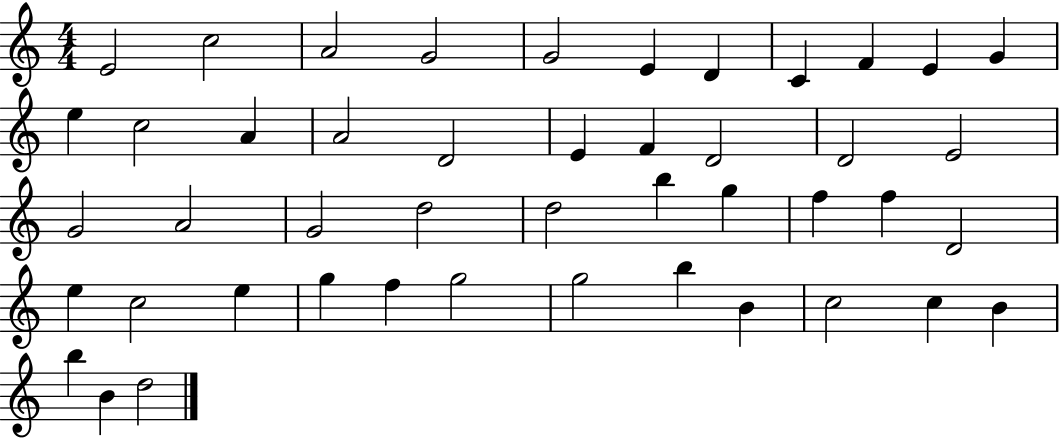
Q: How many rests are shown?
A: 0